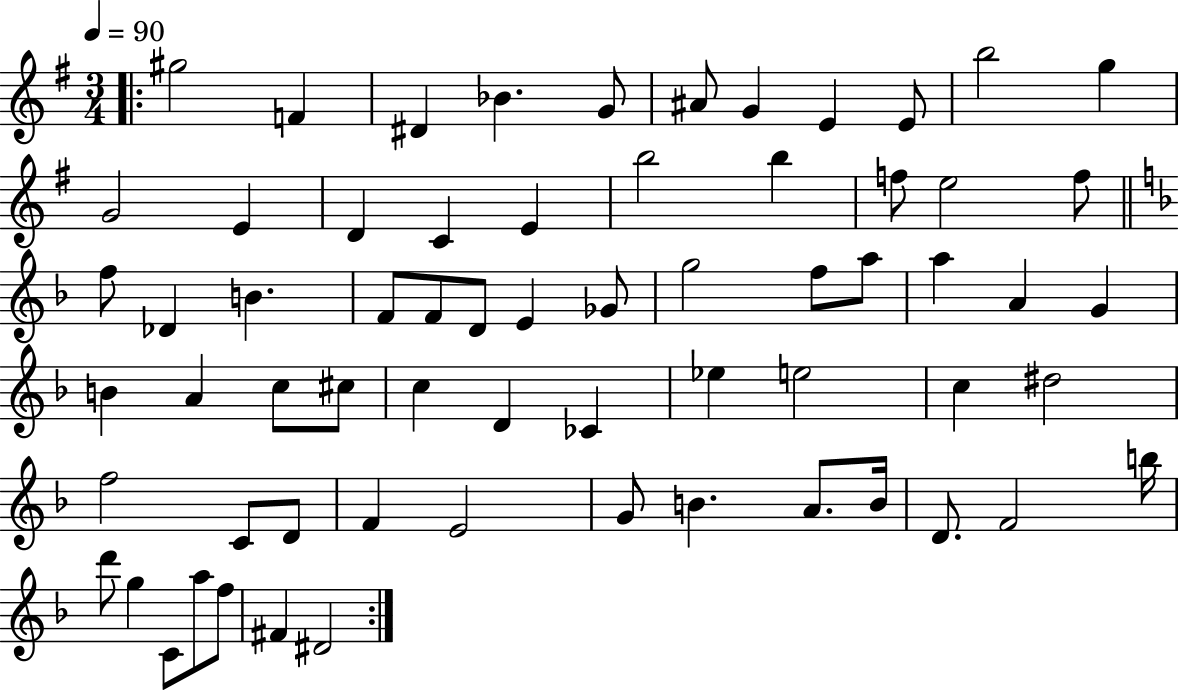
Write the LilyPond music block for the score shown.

{
  \clef treble
  \numericTimeSignature
  \time 3/4
  \key g \major
  \tempo 4 = 90
  \repeat volta 2 { \bar ".|:" gis''2 f'4 | dis'4 bes'4. g'8 | ais'8 g'4 e'4 e'8 | b''2 g''4 | \break g'2 e'4 | d'4 c'4 e'4 | b''2 b''4 | f''8 e''2 f''8 | \break \bar "||" \break \key f \major f''8 des'4 b'4. | f'8 f'8 d'8 e'4 ges'8 | g''2 f''8 a''8 | a''4 a'4 g'4 | \break b'4 a'4 c''8 cis''8 | c''4 d'4 ces'4 | ees''4 e''2 | c''4 dis''2 | \break f''2 c'8 d'8 | f'4 e'2 | g'8 b'4. a'8. b'16 | d'8. f'2 b''16 | \break d'''8 g''4 c'8 a''8 f''8 | fis'4 dis'2 | }
}